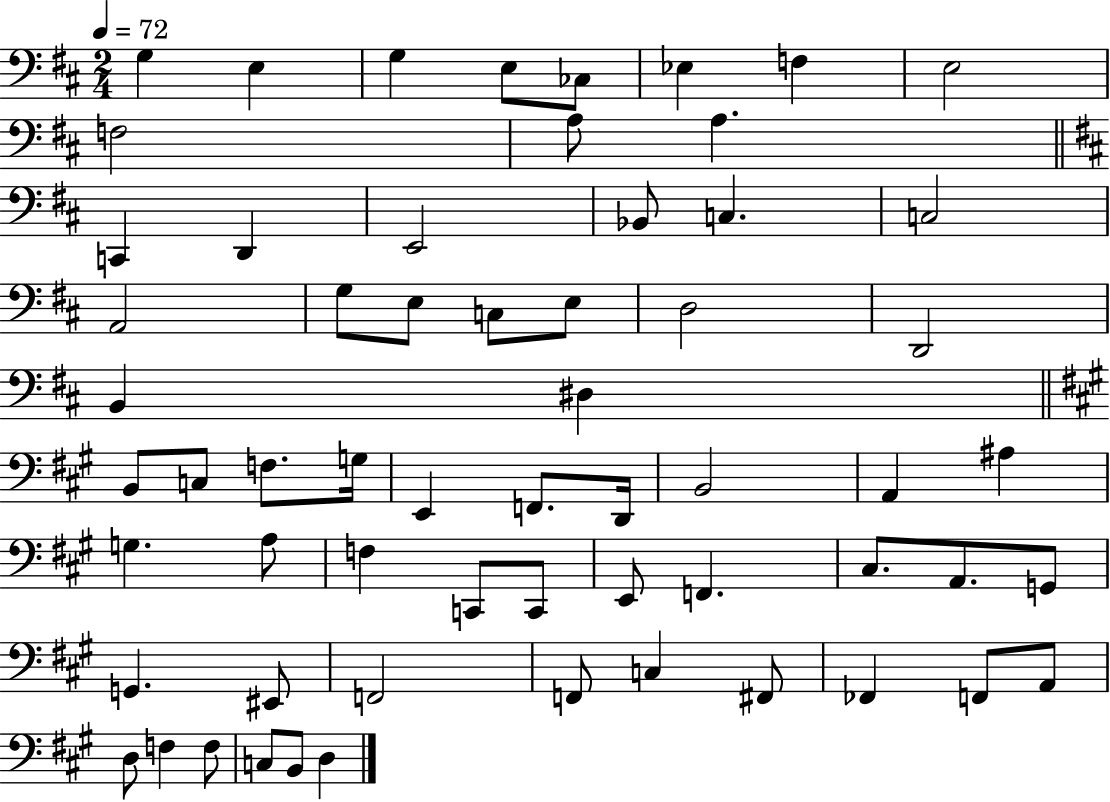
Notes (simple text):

G3/q E3/q G3/q E3/e Cb3/e Eb3/q F3/q E3/h F3/h A3/e A3/q. C2/q D2/q E2/h Bb2/e C3/q. C3/h A2/h G3/e E3/e C3/e E3/e D3/h D2/h B2/q D#3/q B2/e C3/e F3/e. G3/s E2/q F2/e. D2/s B2/h A2/q A#3/q G3/q. A3/e F3/q C2/e C2/e E2/e F2/q. C#3/e. A2/e. G2/e G2/q. E#2/e F2/h F2/e C3/q F#2/e Fb2/q F2/e A2/e D3/e F3/q F3/e C3/e B2/e D3/q